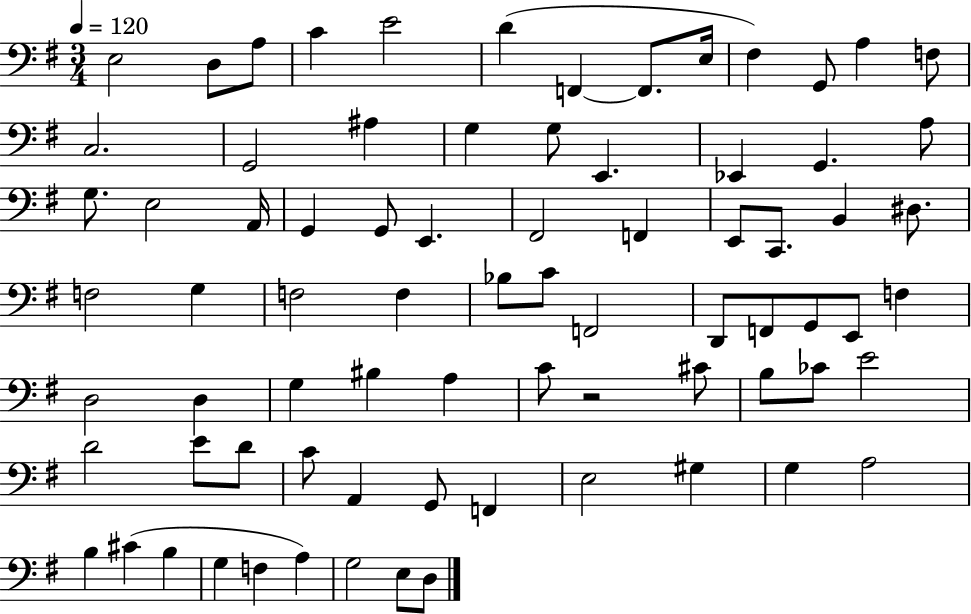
E3/h D3/e A3/e C4/q E4/h D4/q F2/q F2/e. E3/s F#3/q G2/e A3/q F3/e C3/h. G2/h A#3/q G3/q G3/e E2/q. Eb2/q G2/q. A3/e G3/e. E3/h A2/s G2/q G2/e E2/q. F#2/h F2/q E2/e C2/e. B2/q D#3/e. F3/h G3/q F3/h F3/q Bb3/e C4/e F2/h D2/e F2/e G2/e E2/e F3/q D3/h D3/q G3/q B#3/q A3/q C4/e R/h C#4/e B3/e Cb4/e E4/h D4/h E4/e D4/e C4/e A2/q G2/e F2/q E3/h G#3/q G3/q A3/h B3/q C#4/q B3/q G3/q F3/q A3/q G3/h E3/e D3/e